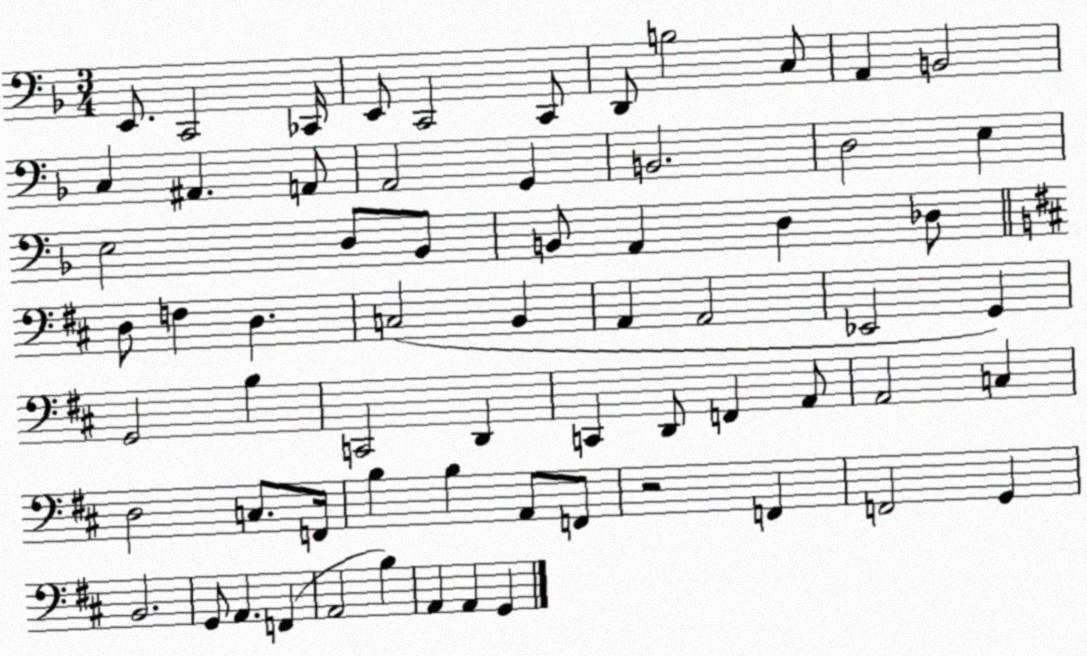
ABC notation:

X:1
T:
M:3/4
L:1/8
K:F clef=bass
E,,3/2 C,,4 _C,,/2 | E,, C,,4 C,, | D,, =B,4 C, | A,,2 =B,,4 |
C,2 ^A,,3 =A,, | A,,4 G,,2 | =B,,6 | D,4 E,2 |
E,4 D, B,, | =B,, A,,2 D,2 _D, ||
K:Bm clef=bass
D, =F,2 D,3 | (=C,4 B,,2 | A,,2 A,,4 | _E,,4 G,,2) |
G,,4 B,2 | =C,,4 D,,2 | =C,,2 D,, =F,,2 A,, | A,,4 =C,2 |
D,4 =C,3/2 =F,,/2 | B,2 B,2 A,, =F,, | z4 =F,,2 | =F,,4 G,,2 |
B,,6 | G,, A,,3 (=F,,2 | A,,4 B,2) | A,,2 A,,2 G,,2 |]